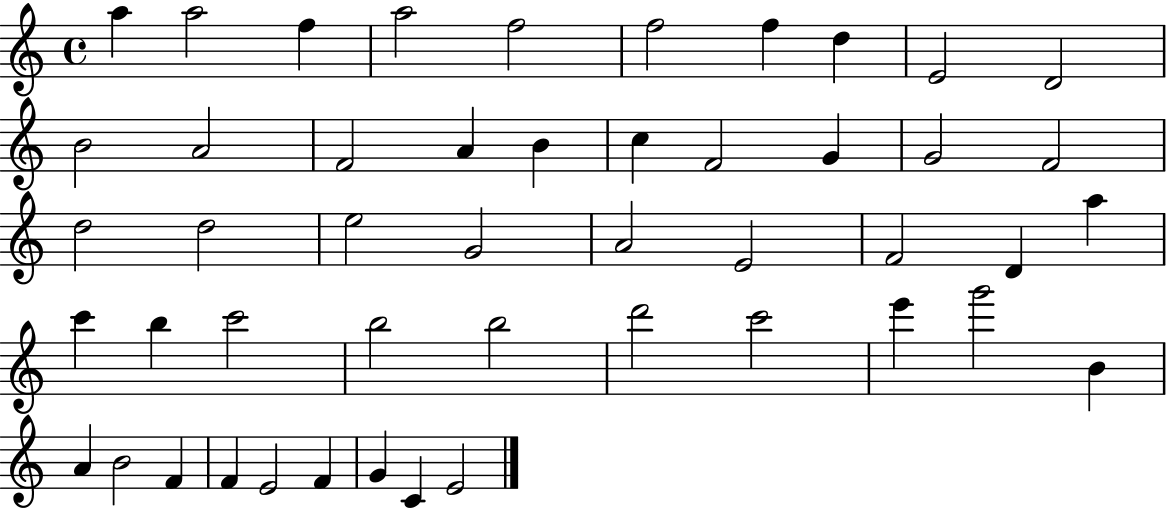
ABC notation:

X:1
T:
M:C
L:1/8
K:C
a2 a4 f2 | a4 f4 | f4 f2 d2 | E4 D4 |
B4 A4 | F4 A2 B2 | c2 F4 G2 | G4 F4 |
d4 d4 | e4 G4 | A4 E4 | F4 D2 a2 |
c'2 b2 c'4 | b4 b4 | d'4 c'4 | e'2 g'4 B2 |
A2 B4 F2 | F2 E4 F2 | G2 C2 E4 |]